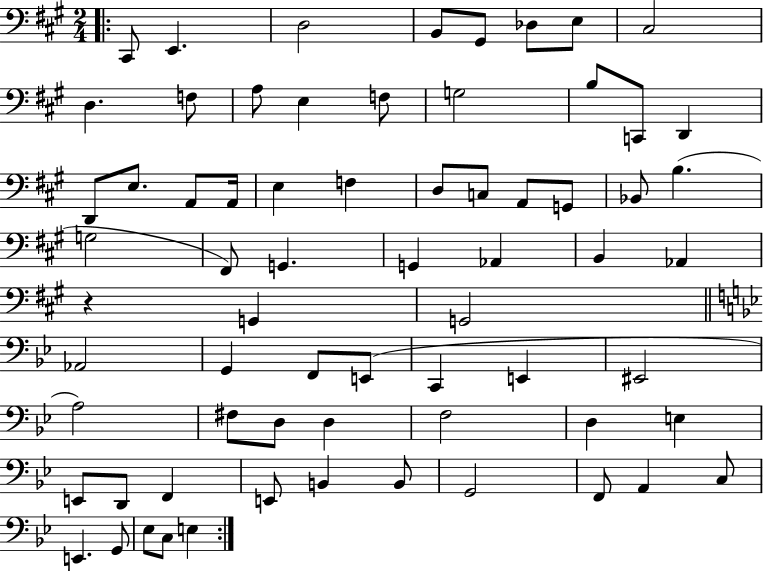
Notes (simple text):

C#2/e E2/q. D3/h B2/e G#2/e Db3/e E3/e C#3/h D3/q. F3/e A3/e E3/q F3/e G3/h B3/e C2/e D2/q D2/e E3/e. A2/e A2/s E3/q F3/q D3/e C3/e A2/e G2/e Bb2/e B3/q. G3/h F#2/e G2/q. G2/q Ab2/q B2/q Ab2/q R/q G2/q G2/h Ab2/h G2/q F2/e E2/e C2/q E2/q E#2/h A3/h F#3/e D3/e D3/q F3/h D3/q E3/q E2/e D2/e F2/q E2/e B2/q B2/e G2/h F2/e A2/q C3/e E2/q. G2/e Eb3/e C3/e E3/q